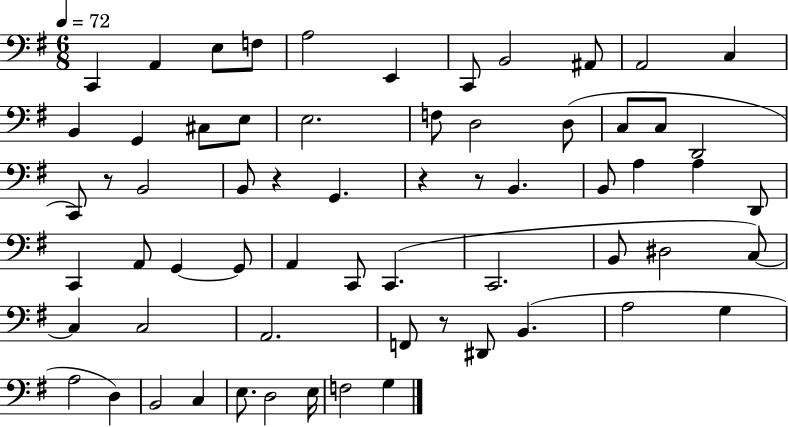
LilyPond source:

{
  \clef bass
  \numericTimeSignature
  \time 6/8
  \key g \major
  \tempo 4 = 72
  c,4 a,4 e8 f8 | a2 e,4 | c,8 b,2 ais,8 | a,2 c4 | \break b,4 g,4 cis8 e8 | e2. | f8 d2 d8( | c8 c8 d,2 | \break c,8) r8 b,2 | b,8 r4 g,4. | r4 r8 b,4. | b,8 a4 a4 d,8 | \break c,4 a,8 g,4~ g,8 | a,4 c,8 c,4.( | c,2. | b,8 dis2 c8~) | \break c4 c2 | a,2. | f,8 r8 dis,8 b,4.( | a2 g4 | \break a2 d4) | b,2 c4 | e8. d2 e16 | f2 g4 | \break \bar "|."
}